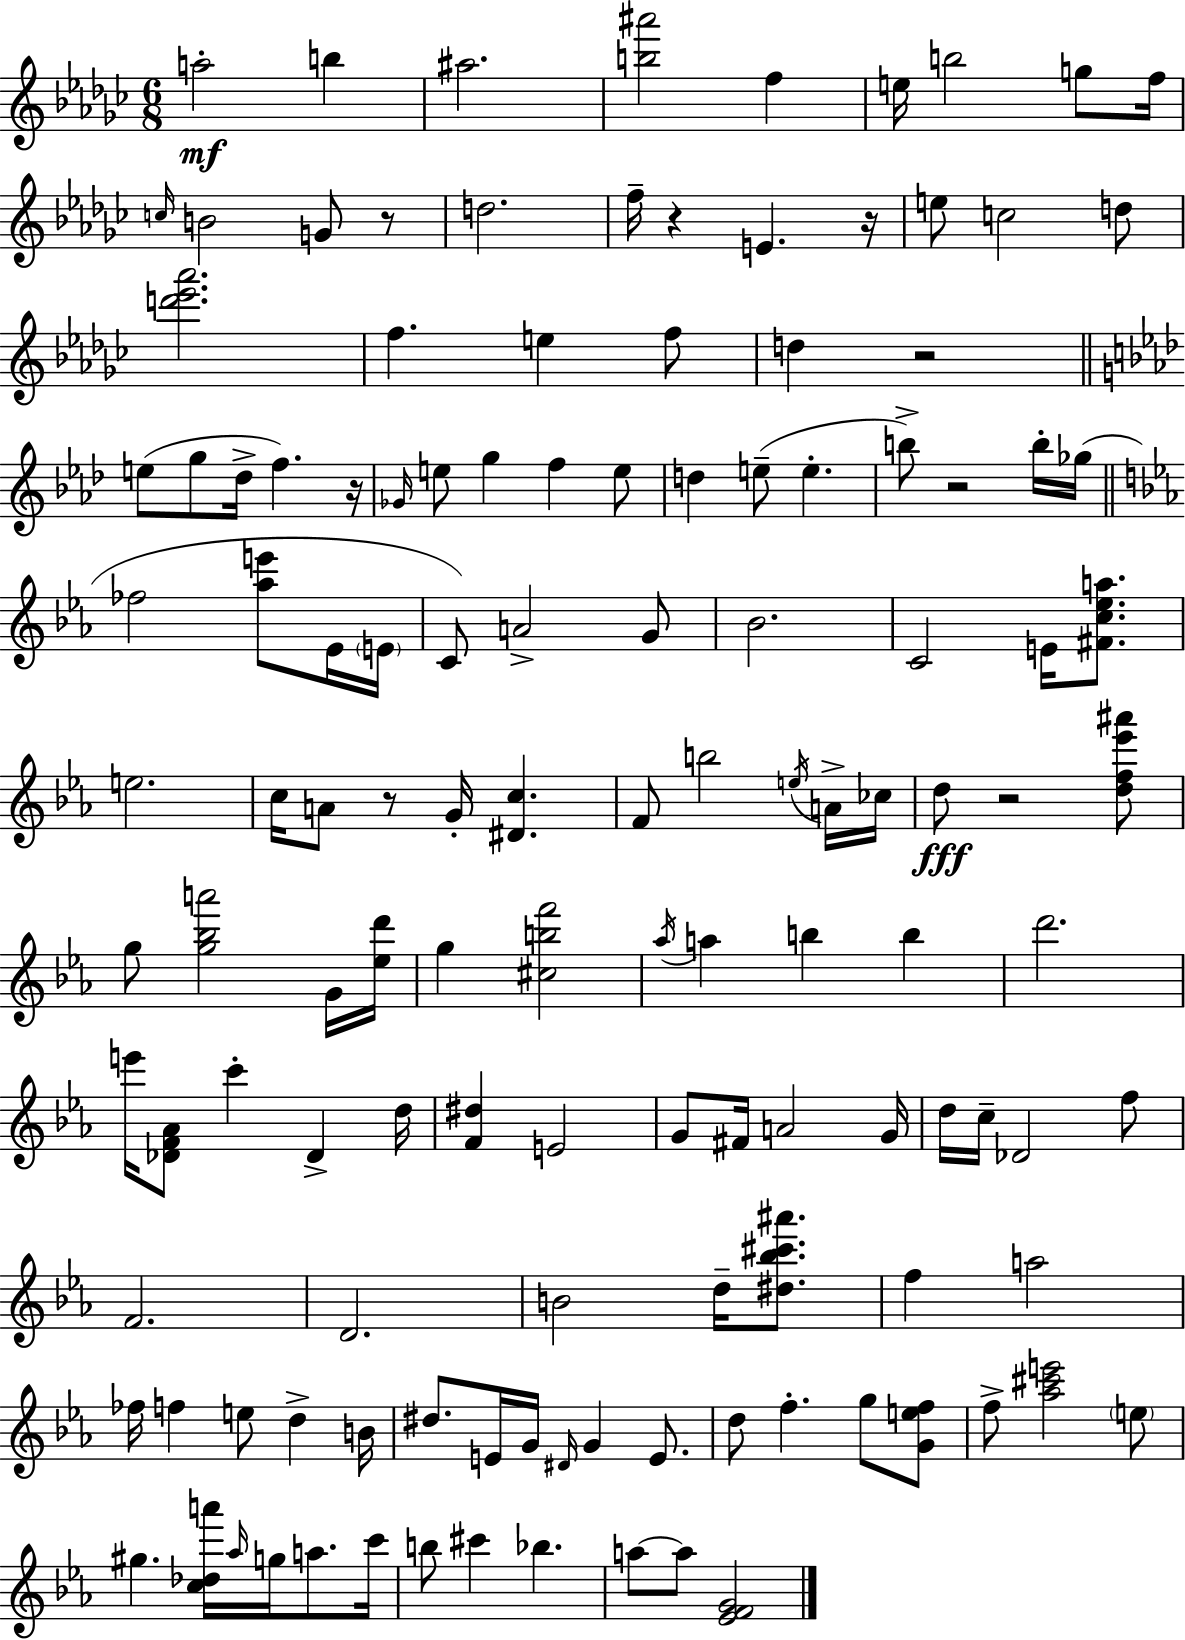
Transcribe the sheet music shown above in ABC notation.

X:1
T:
M:6/8
L:1/8
K:Ebm
!mf!.=a4 =b2 | ^a6 | [=b^a']4 f2 | =e/2 =b4 =g f/2 |
{=c/2} =B4 =G z | =d6 | !tenuto!f/2 z2 =E3 z/2 | =e =c4 =d |
[=d'e'a']6 | f3 =e2 f | =d2 z4 ||
K:Ab
(=e g !accent!d/2 f3) z/2 | {_G/2} =e =g2 f2 =e | =d2 (!tenuto!=e .=e3 | !accent!=b) z4 .=b/2 (_g/2 ||
K:Eb
_f4 [a=e'] _E/2 =E/2 | C) !accent!=A4 G | B6 | C4 =E/2 [^Fc_e=a]3/2 |
=e6 | c/2 =A z .G/2 [^Dc]3 | F =b4 {/=e/2} !accent!=A/2 _c/2 | !fff!d z4 [dfe'^a'] |
g [gb=a']4 G/2 [ed']/2 | g2 [^c=bf']4 | {/a/2} =a2 =b2 =b2 | d'6 |
=e'/2 [_DFA] .c'2 !accent!_D2 =d/2 | [F^d]2 =E4 | G ^F/2 =A4 G/2 | d/2 !tenuto!c/2 _D4 f |
F6 | D6 | =B4 !tenuto!d/2 [^d_b^c'^a']3/2 | f2 =a4 |
_f/2 =f2 =e !accent!d2 =B/2 | ^d3/2 =E/2 G/2 {^D/2} G2 =E3/2 | d .f3 g [G=ef] | !accent!f [a^c'=e']4 =e |
^g3 [c_d=a']/2 {_a/2} =g/2 =a3/2 c'/2 | =b ^c'2 _b3 | =a- =a [EFG]4 |]